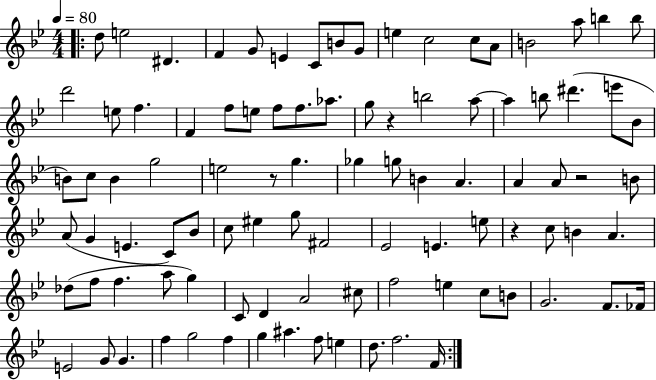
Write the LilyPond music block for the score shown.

{
  \clef treble
  \numericTimeSignature
  \time 4/4
  \key bes \major
  \tempo 4 = 80
  \repeat volta 2 { \bar ".|:" d''8 e''2 dis'4. | f'4 g'8 e'4 c'8 b'8 g'8 | e''4 c''2 c''8 a'8 | b'2 a''8 b''4 b''8 | \break d'''2 e''8 f''4. | f'4 f''8 e''8 f''8 f''8. aes''8. | g''8 r4 b''2 a''8~ | a''4 b''8 dis'''4.( e'''8 bes'8 | \break b'8) c''8 b'4 g''2 | e''2 r8 g''4. | ges''4 g''8 b'4 a'4. | a'4 a'8 r2 b'8 | \break a'8( g'4 e'4. c'8) bes'8 | c''8 eis''4 g''8 fis'2 | ees'2 e'4. e''8 | r4 c''8 b'4 a'4. | \break des''8( f''8 f''4. a''8 g''4) | c'8 d'4 a'2 cis''8 | f''2 e''4 c''8 b'8 | g'2. f'8. fes'16 | \break e'2 g'8 g'4. | f''4 g''2 f''4 | g''4 ais''4. f''8 e''4 | d''8. f''2. f'16 | \break }
}